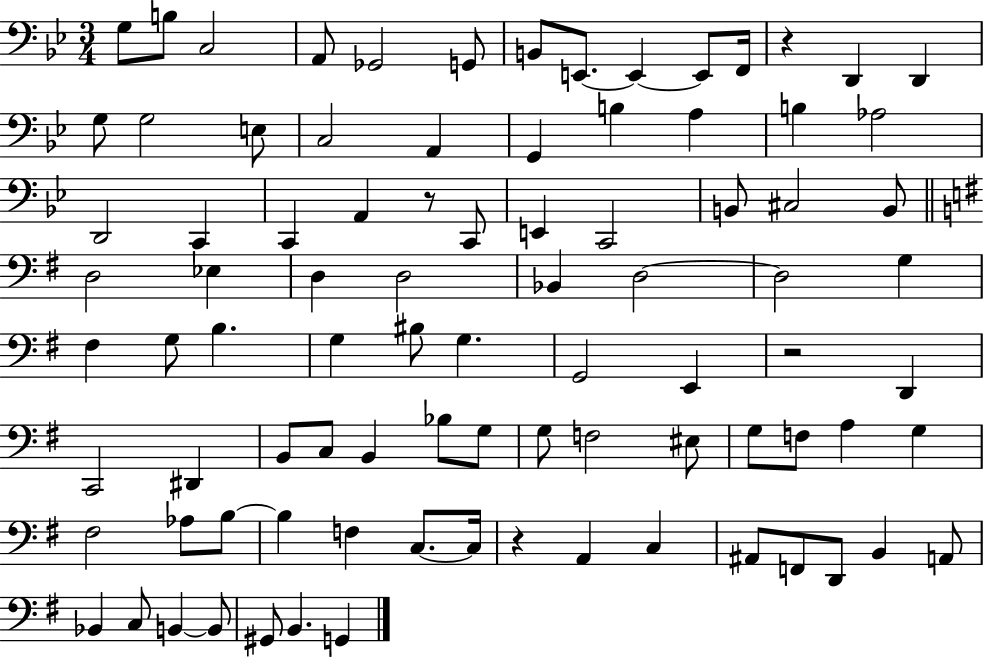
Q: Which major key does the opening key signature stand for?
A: Bb major